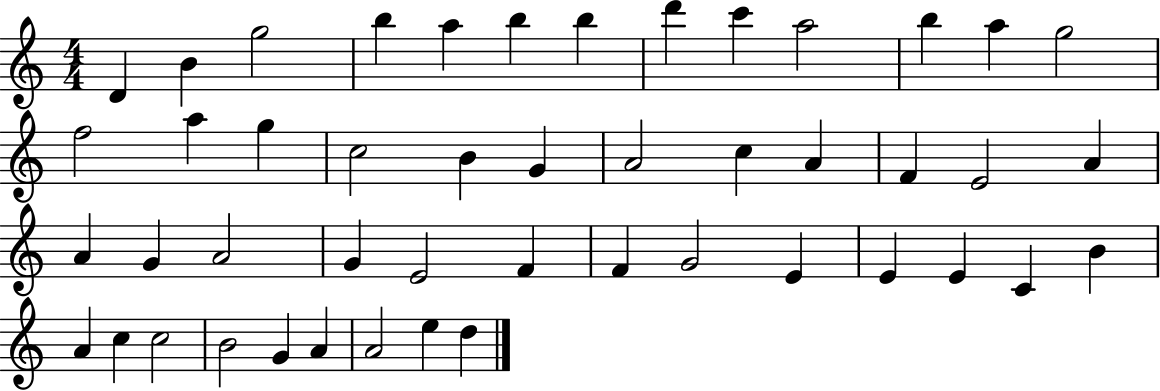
{
  \clef treble
  \numericTimeSignature
  \time 4/4
  \key c \major
  d'4 b'4 g''2 | b''4 a''4 b''4 b''4 | d'''4 c'''4 a''2 | b''4 a''4 g''2 | \break f''2 a''4 g''4 | c''2 b'4 g'4 | a'2 c''4 a'4 | f'4 e'2 a'4 | \break a'4 g'4 a'2 | g'4 e'2 f'4 | f'4 g'2 e'4 | e'4 e'4 c'4 b'4 | \break a'4 c''4 c''2 | b'2 g'4 a'4 | a'2 e''4 d''4 | \bar "|."
}